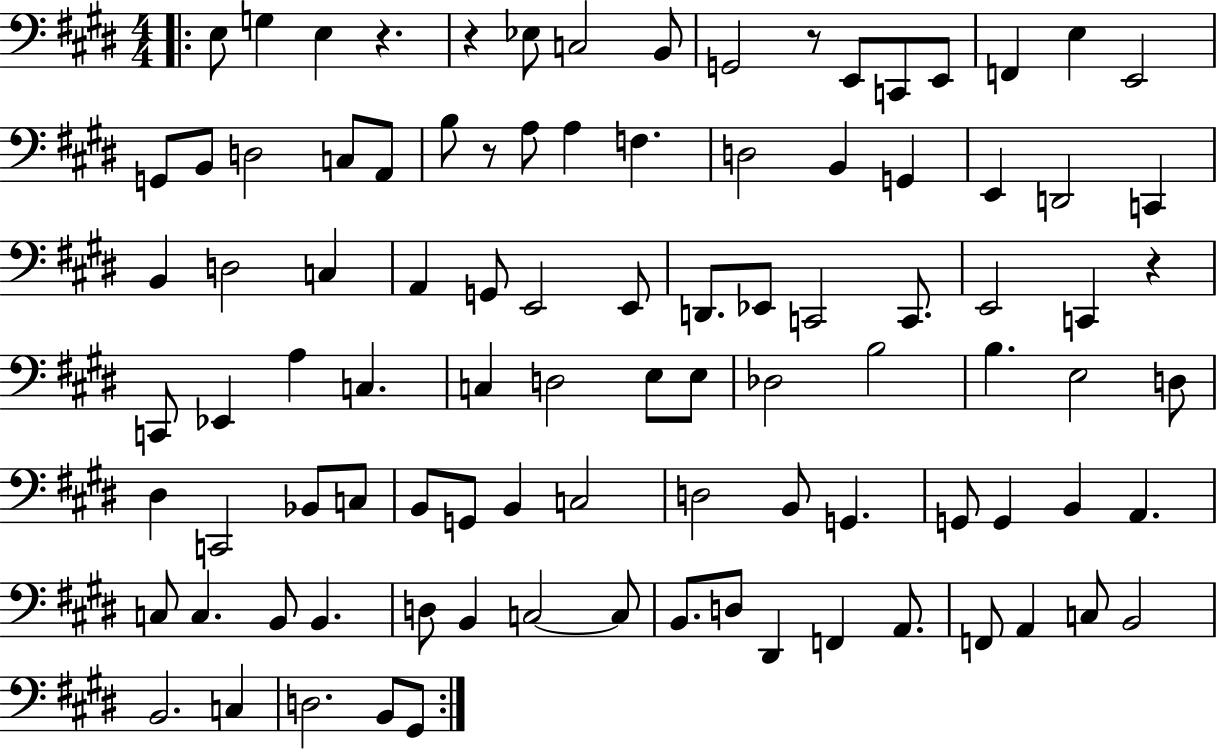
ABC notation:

X:1
T:
M:4/4
L:1/8
K:E clef=bass
|: E, =G,2 E,2 z3 | z2 _E, =C,4 B,, | =G,,4 z E,, =C,, E,, | =F,,2 E,2 E,,4 |
=G,, B,, =D,4 =C, A,, | B, z A, A,2 =F,3 | =D,4 B,,2 =G,,2 | E,,2 =D,,4 =C,,2 |
B,,2 =D,4 =C,2 | A,,2 =G,, E,,4 E,, | =D,,3/2 _E,, =C,,4 =C,,3/2 | E,,4 =C,,2 z2 |
=C,, _E,,2 A,2 =C,3 | =C,2 =D,4 E, E, | _D,4 B,4 | B,3 E,4 =D, |
D,2 =C,,4 _B,, =C, | B,, =G,, B,,2 =C,4 | =D,4 B,, =G,,3 | =G,, =G,,2 B,,2 A,,3 |
=C, =C,3 B,, B,,3 | =D, B,,2 =C,4- =C, | B,,3/2 =D, ^D,,2 =F,,2 A,,3/2 | =F,, A,,2 =C, B,,4 |
B,,6 =C,2 | =D,6 B,, G,, :|